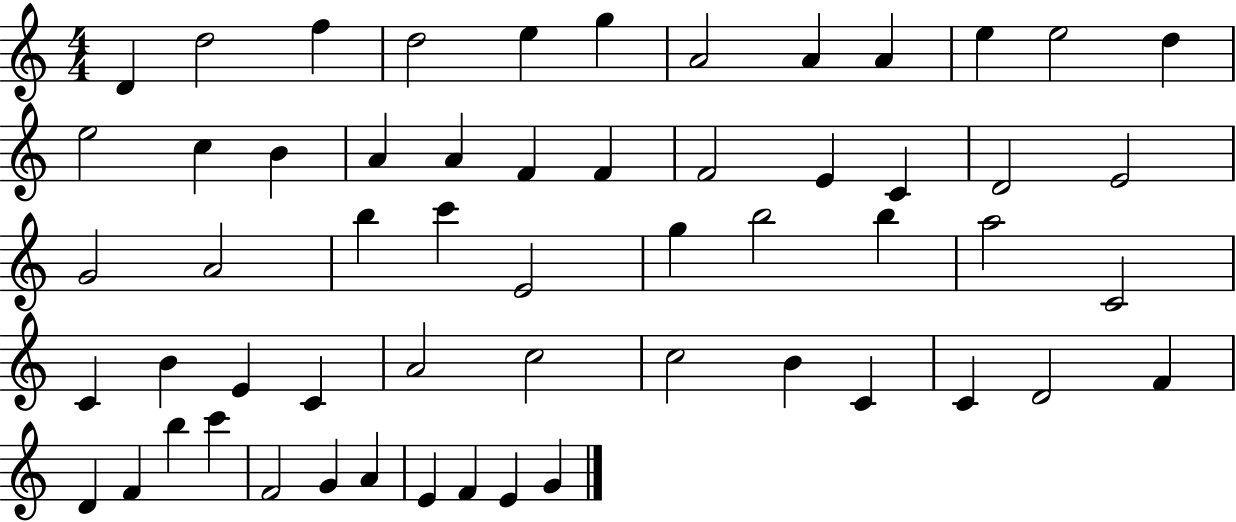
D4/q D5/h F5/q D5/h E5/q G5/q A4/h A4/q A4/q E5/q E5/h D5/q E5/h C5/q B4/q A4/q A4/q F4/q F4/q F4/h E4/q C4/q D4/h E4/h G4/h A4/h B5/q C6/q E4/h G5/q B5/h B5/q A5/h C4/h C4/q B4/q E4/q C4/q A4/h C5/h C5/h B4/q C4/q C4/q D4/h F4/q D4/q F4/q B5/q C6/q F4/h G4/q A4/q E4/q F4/q E4/q G4/q